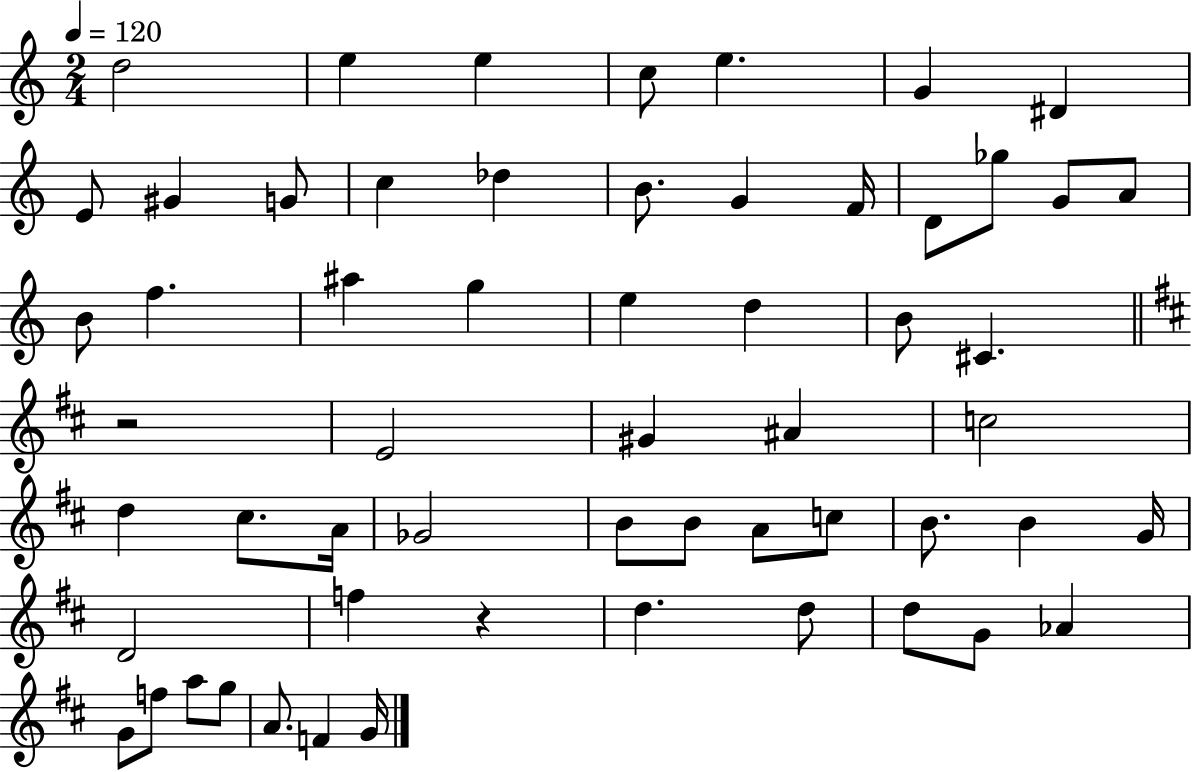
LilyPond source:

{
  \clef treble
  \numericTimeSignature
  \time 2/4
  \key c \major
  \tempo 4 = 120
  d''2 | e''4 e''4 | c''8 e''4. | g'4 dis'4 | \break e'8 gis'4 g'8 | c''4 des''4 | b'8. g'4 f'16 | d'8 ges''8 g'8 a'8 | \break b'8 f''4. | ais''4 g''4 | e''4 d''4 | b'8 cis'4. | \break \bar "||" \break \key b \minor r2 | e'2 | gis'4 ais'4 | c''2 | \break d''4 cis''8. a'16 | ges'2 | b'8 b'8 a'8 c''8 | b'8. b'4 g'16 | \break d'2 | f''4 r4 | d''4. d''8 | d''8 g'8 aes'4 | \break g'8 f''8 a''8 g''8 | a'8. f'4 g'16 | \bar "|."
}